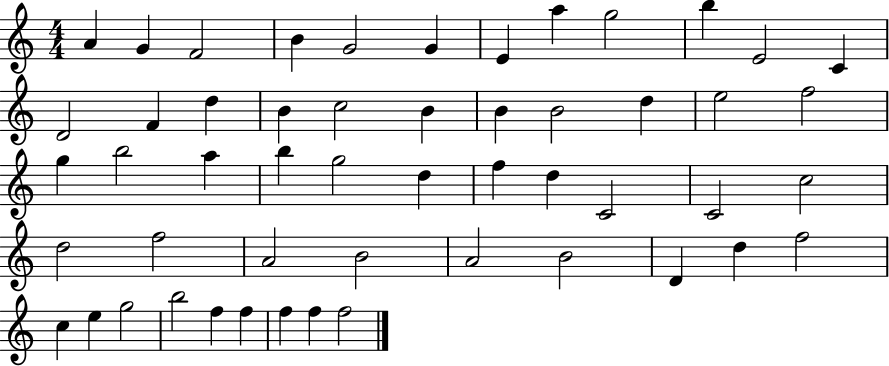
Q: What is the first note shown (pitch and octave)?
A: A4